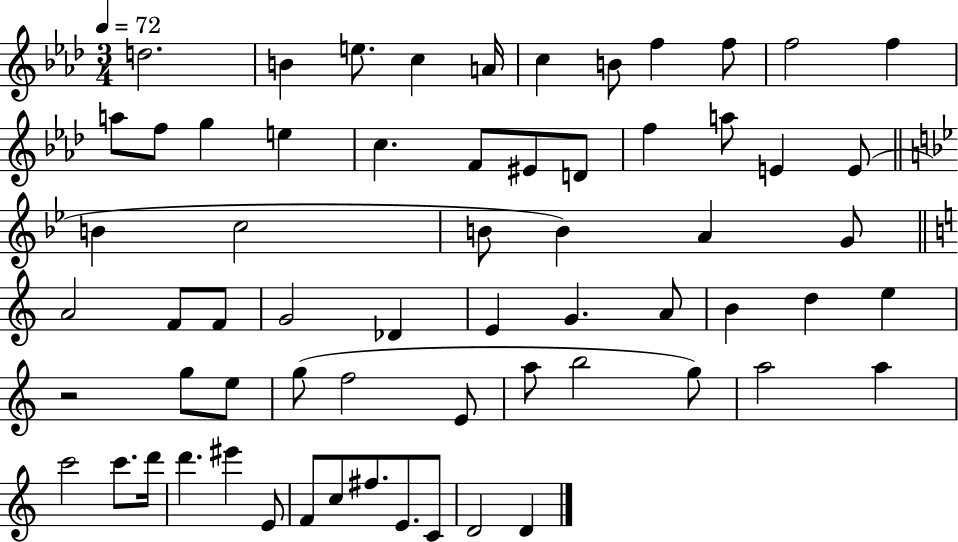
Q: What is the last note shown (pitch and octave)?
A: D4